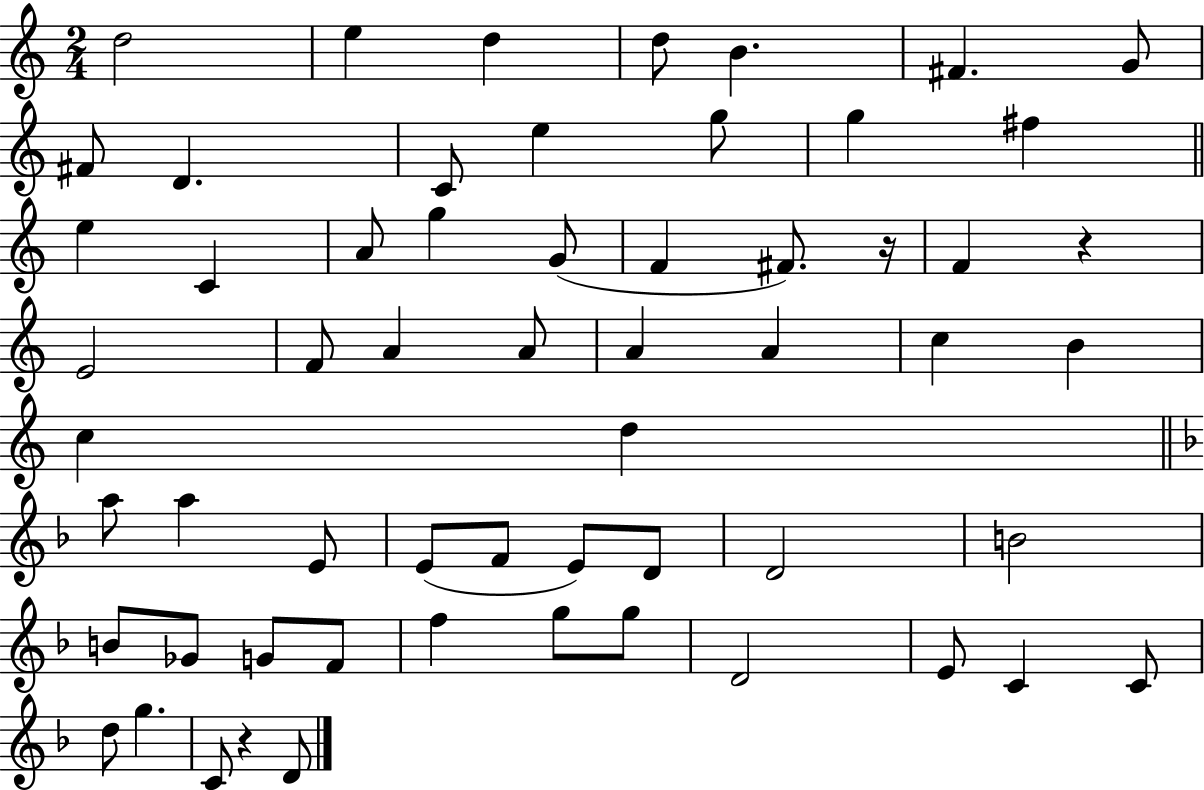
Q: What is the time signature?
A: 2/4